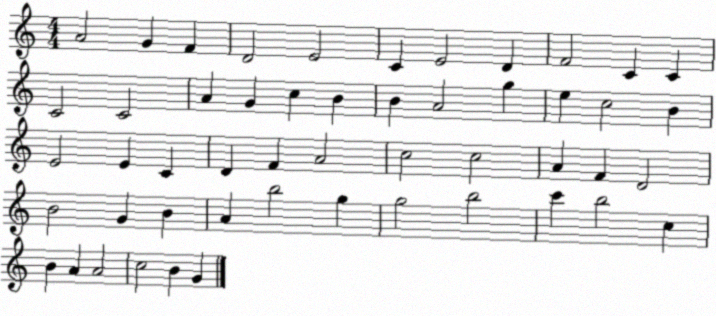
X:1
T:
M:4/4
L:1/8
K:C
A4 G2 F2 | D4 E4 | C2 E4 D2 | F4 C2 C2 |
C4 C4 | A2 G2 c2 B2 | B2 A4 g2 | e2 c4 B2 |
E4 E2 C2 | D2 F2 A4 | c4 c4 | A2 F2 D4 |
B4 G2 B2 | A2 b4 g2 | g4 b4 | c'2 b4 c2 |
B2 A2 A4 | c4 B2 G2 |]